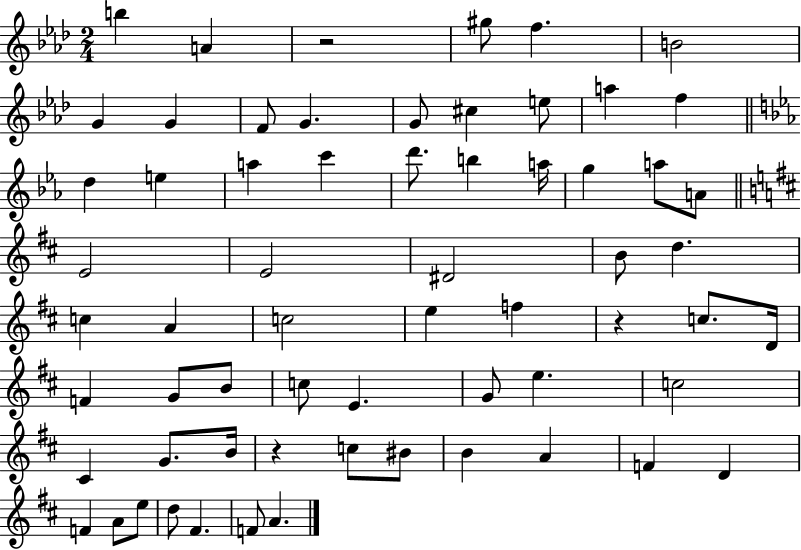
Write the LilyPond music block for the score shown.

{
  \clef treble
  \numericTimeSignature
  \time 2/4
  \key aes \major
  b''4 a'4 | r2 | gis''8 f''4. | b'2 | \break g'4 g'4 | f'8 g'4. | g'8 cis''4 e''8 | a''4 f''4 | \break \bar "||" \break \key ees \major d''4 e''4 | a''4 c'''4 | d'''8. b''4 a''16 | g''4 a''8 a'8 | \break \bar "||" \break \key b \minor e'2 | e'2 | dis'2 | b'8 d''4. | \break c''4 a'4 | c''2 | e''4 f''4 | r4 c''8. d'16 | \break f'4 g'8 b'8 | c''8 e'4. | g'8 e''4. | c''2 | \break cis'4 g'8. b'16 | r4 c''8 bis'8 | b'4 a'4 | f'4 d'4 | \break f'4 a'8 e''8 | d''8 fis'4. | f'8 a'4. | \bar "|."
}